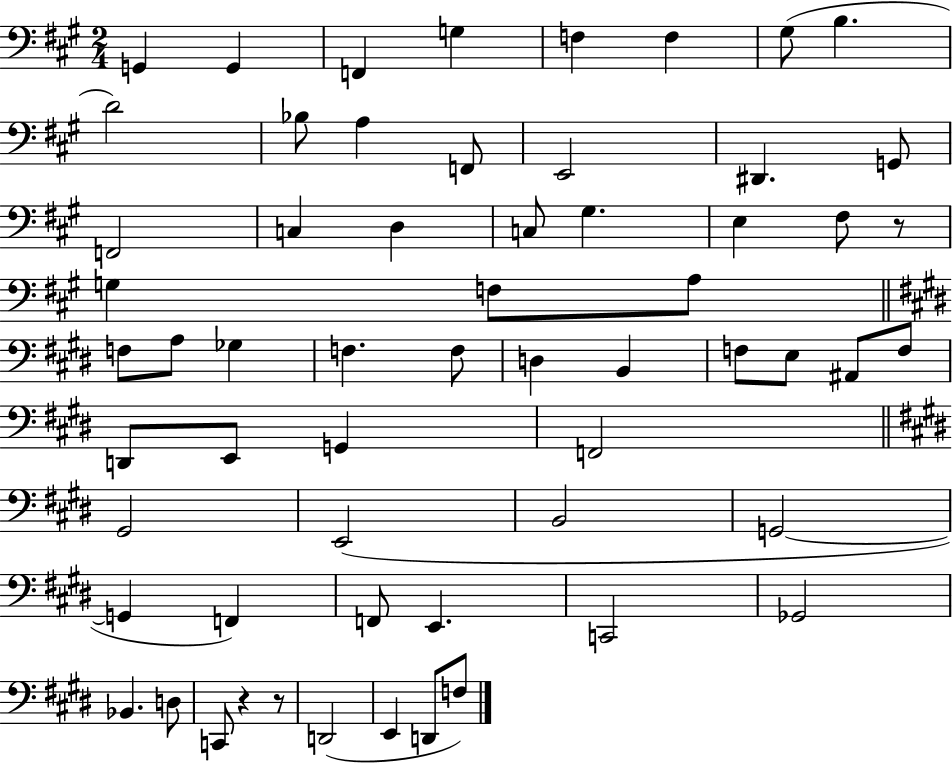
{
  \clef bass
  \numericTimeSignature
  \time 2/4
  \key a \major
  g,4 g,4 | f,4 g4 | f4 f4 | gis8( b4. | \break d'2) | bes8 a4 f,8 | e,2 | dis,4. g,8 | \break f,2 | c4 d4 | c8 gis4. | e4 fis8 r8 | \break g4 f8 a8 | \bar "||" \break \key e \major f8 a8 ges4 | f4. f8 | d4 b,4 | f8 e8 ais,8 f8 | \break d,8 e,8 g,4 | f,2 | \bar "||" \break \key e \major gis,2 | e,2( | b,2 | g,2~ | \break g,4 f,4) | f,8 e,4. | c,2 | ges,2 | \break bes,4. d8 | c,8 r4 r8 | d,2( | e,4 d,8 f8) | \break \bar "|."
}